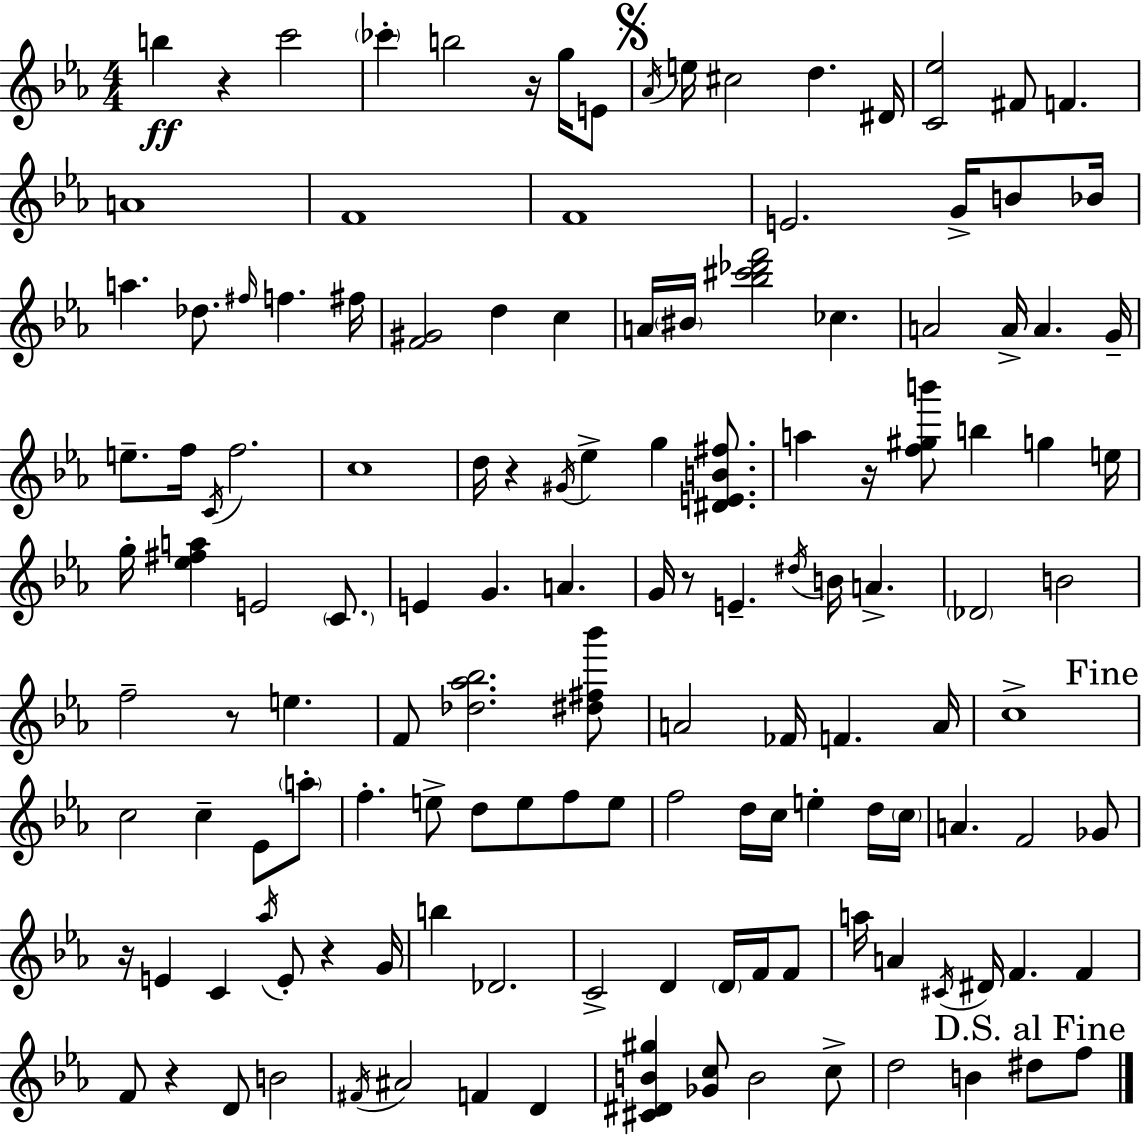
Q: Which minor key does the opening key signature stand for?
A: C minor